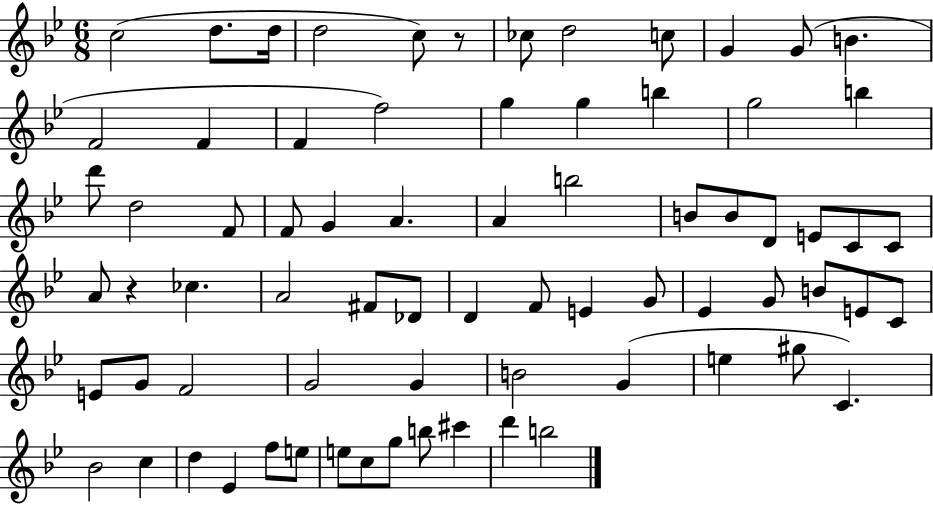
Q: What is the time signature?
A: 6/8